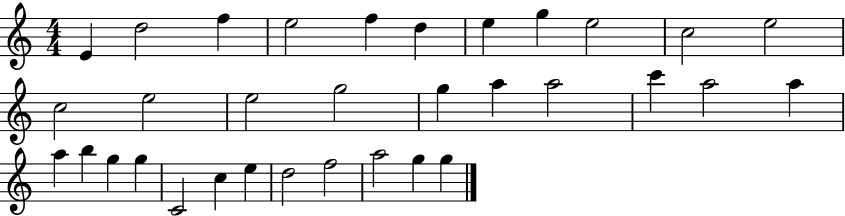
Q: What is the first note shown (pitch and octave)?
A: E4